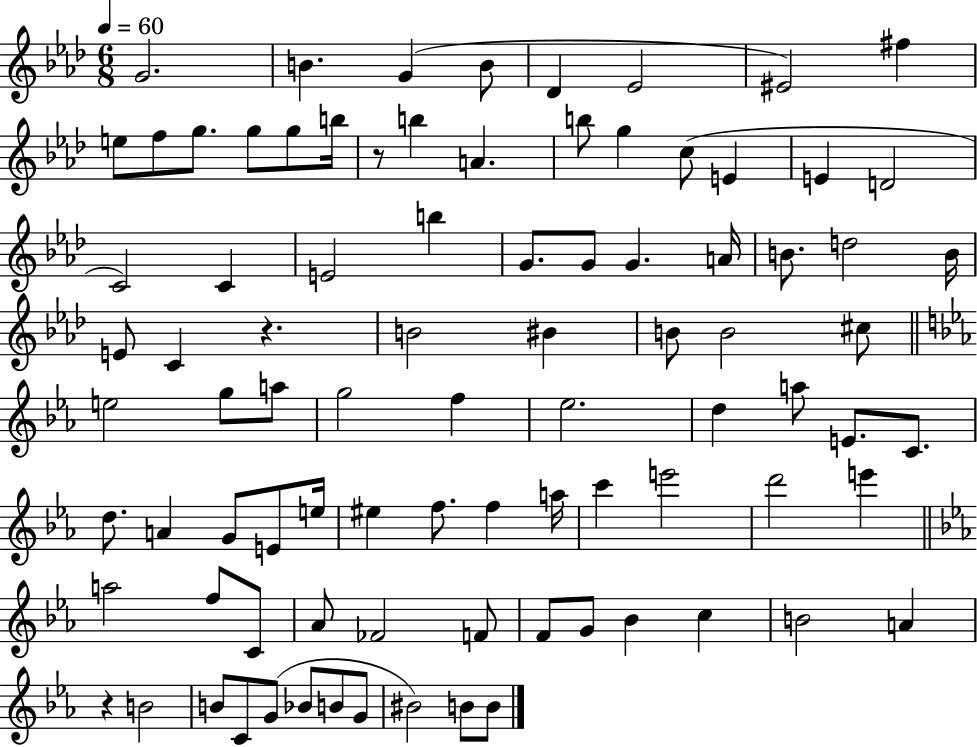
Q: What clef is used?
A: treble